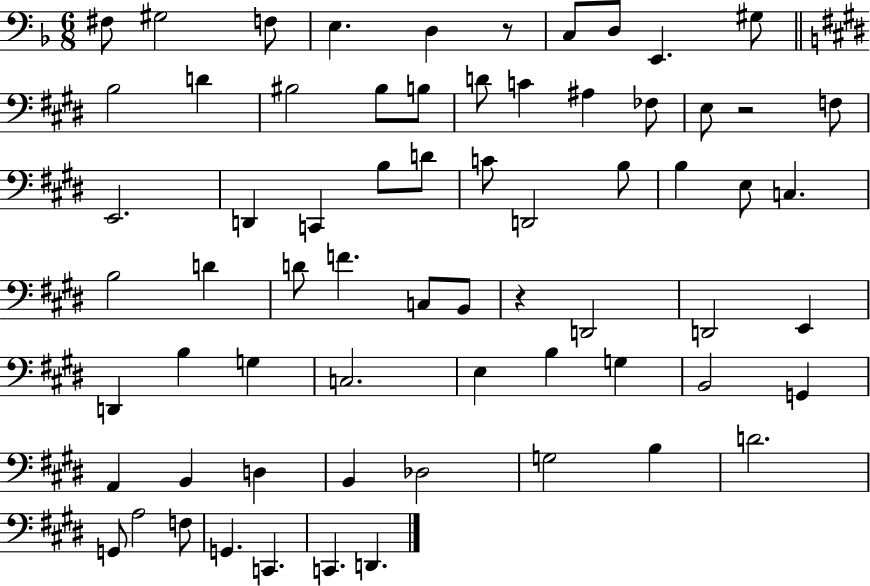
F#3/e G#3/h F3/e E3/q. D3/q R/e C3/e D3/e E2/q. G#3/e B3/h D4/q B#3/h B#3/e B3/e D4/e C4/q A#3/q Fb3/e E3/e R/h F3/e E2/h. D2/q C2/q B3/e D4/e C4/e D2/h B3/e B3/q E3/e C3/q. B3/h D4/q D4/e F4/q. C3/e B2/e R/q D2/h D2/h E2/q D2/q B3/q G3/q C3/h. E3/q B3/q G3/q B2/h G2/q A2/q B2/q D3/q B2/q Db3/h G3/h B3/q D4/h. G2/e A3/h F3/e G2/q. C2/q. C2/q. D2/q.